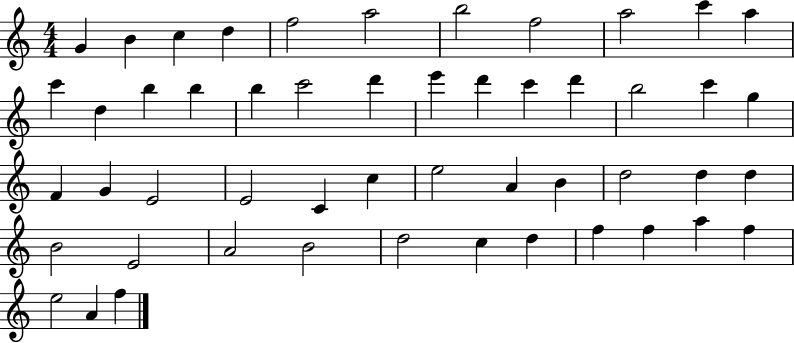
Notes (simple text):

G4/q B4/q C5/q D5/q F5/h A5/h B5/h F5/h A5/h C6/q A5/q C6/q D5/q B5/q B5/q B5/q C6/h D6/q E6/q D6/q C6/q D6/q B5/h C6/q G5/q F4/q G4/q E4/h E4/h C4/q C5/q E5/h A4/q B4/q D5/h D5/q D5/q B4/h E4/h A4/h B4/h D5/h C5/q D5/q F5/q F5/q A5/q F5/q E5/h A4/q F5/q